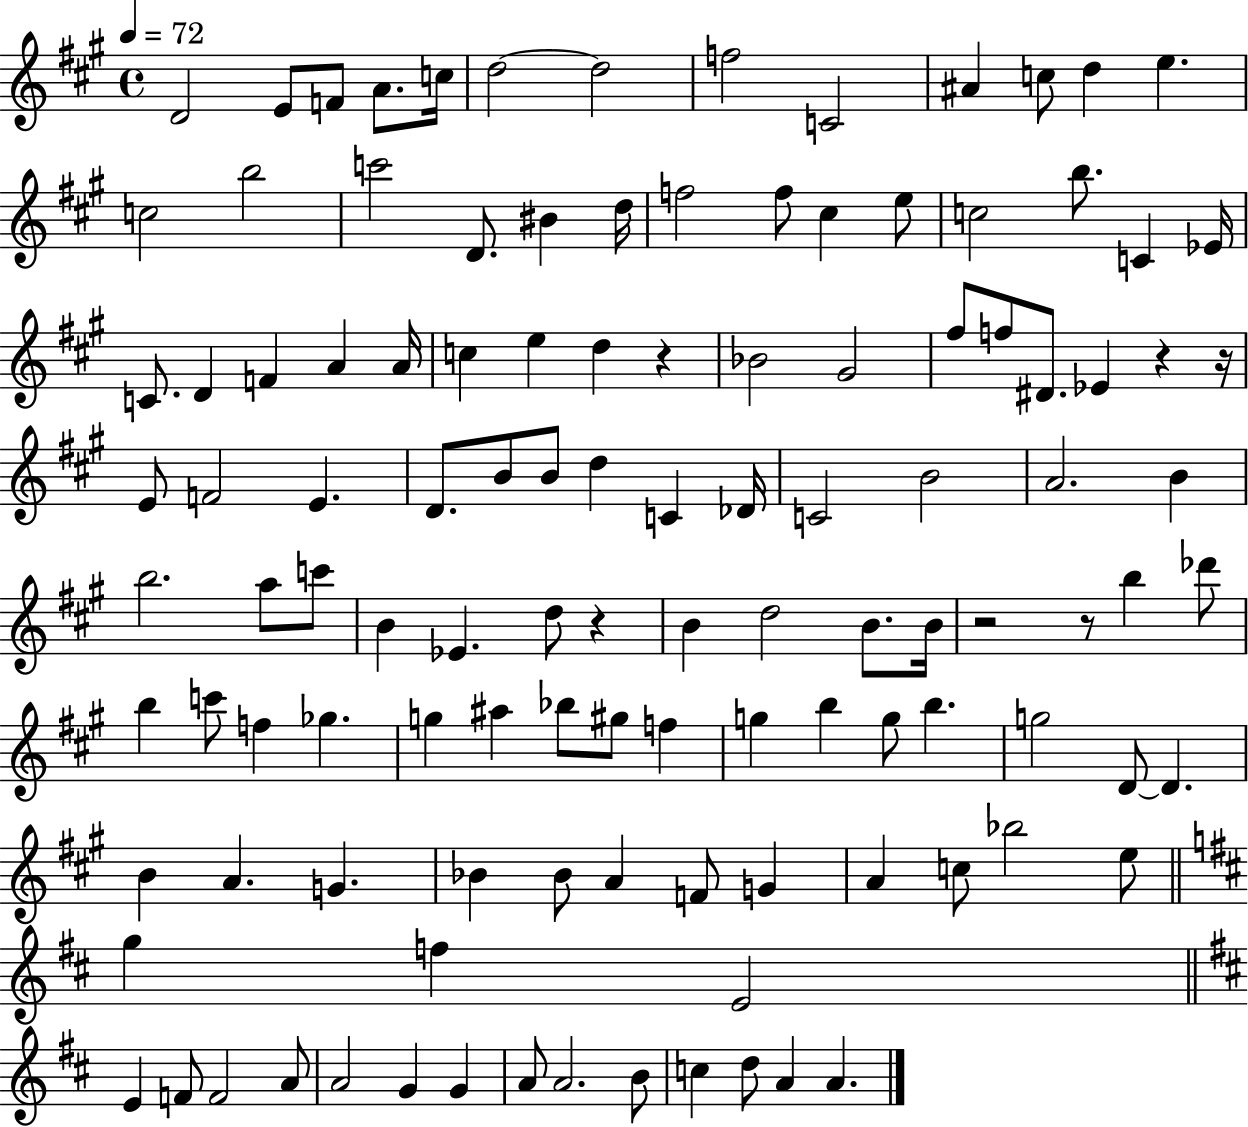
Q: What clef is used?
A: treble